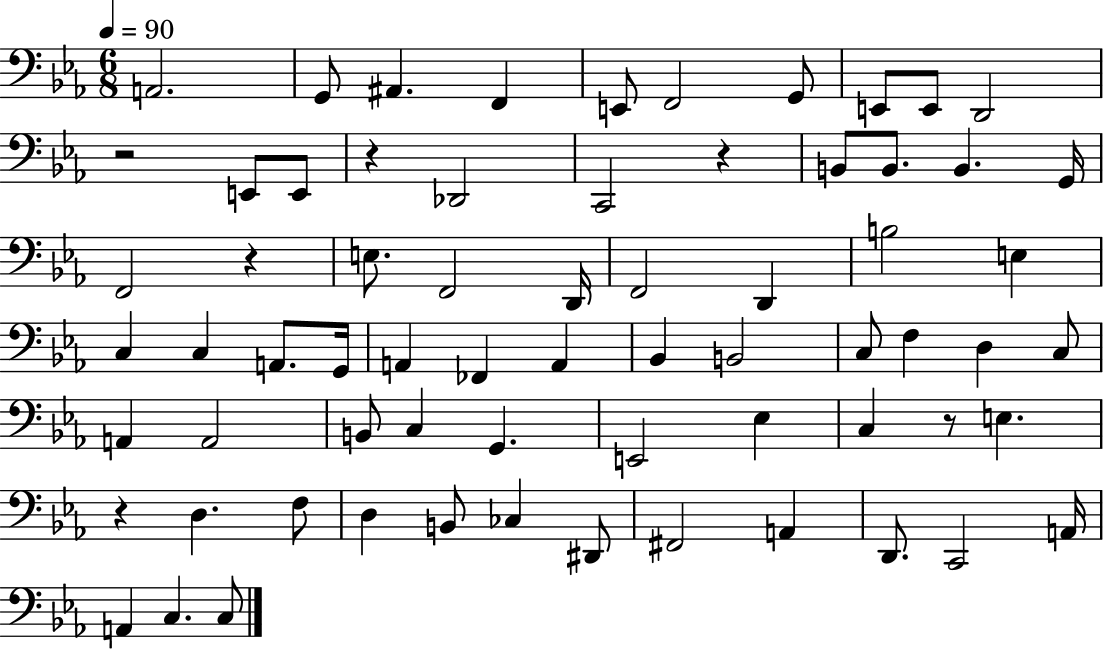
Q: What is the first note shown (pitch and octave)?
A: A2